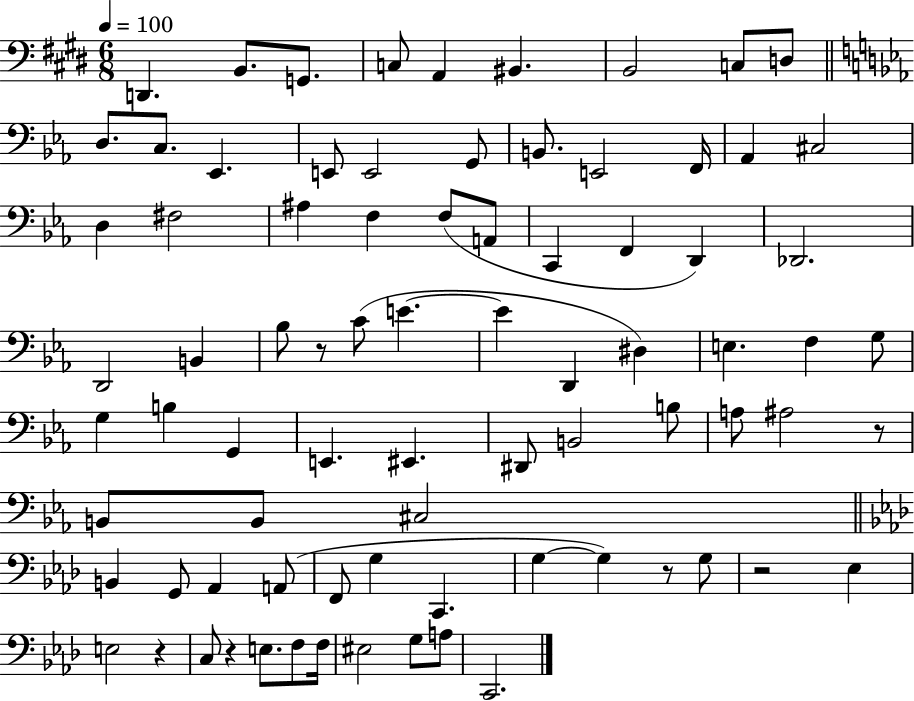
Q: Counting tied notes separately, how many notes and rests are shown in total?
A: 80